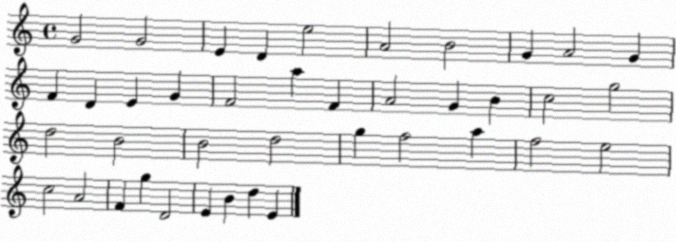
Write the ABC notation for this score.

X:1
T:
M:C
L:1/8
K:C
G4 G4 | E2 D2 e4 | A4 B4 | G2 A4 G2 |
F2 D2 E2 G2 | F4 a2 F2 | A4 G2 B2 | c4 g4 |
d4 B4 | B4 d4 | g2 f4 a2 | f4 e4 |
c4 A4 | F2 g2 D4 | E2 B2 d2 E2 |]